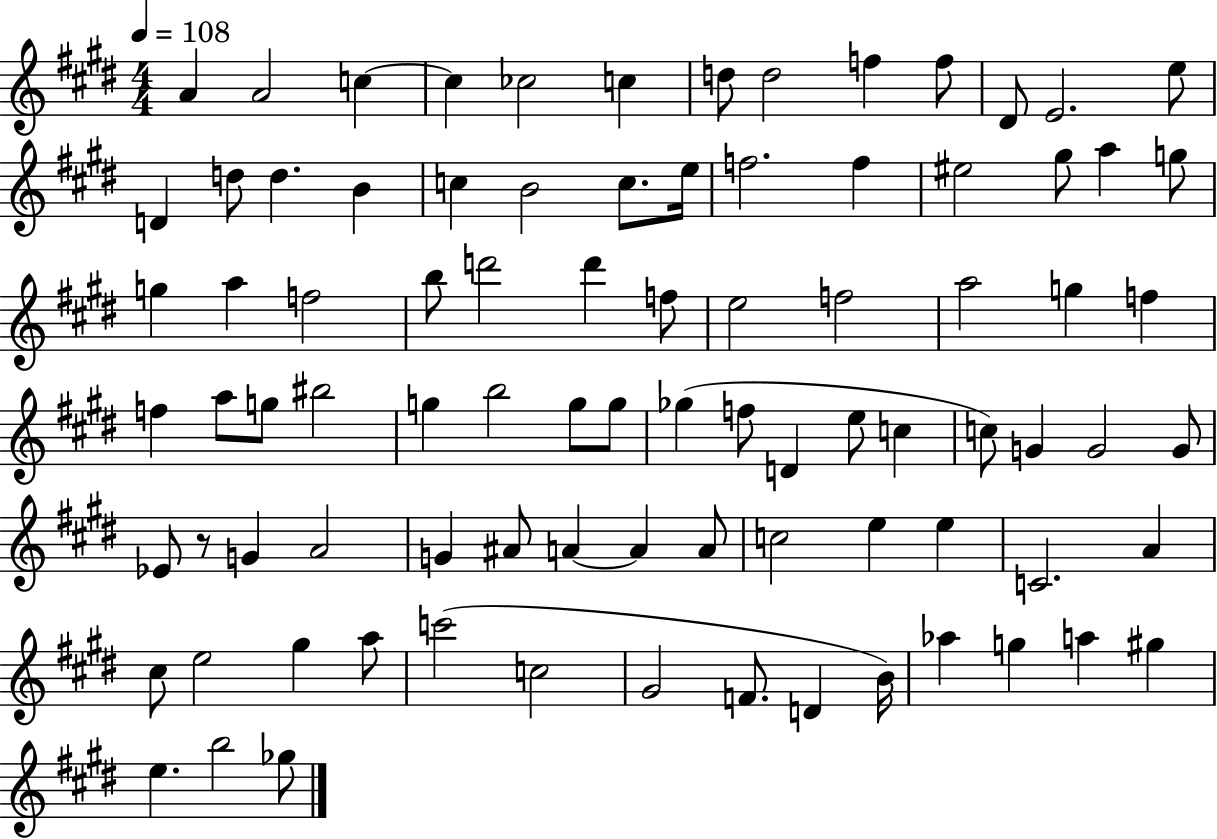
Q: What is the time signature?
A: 4/4